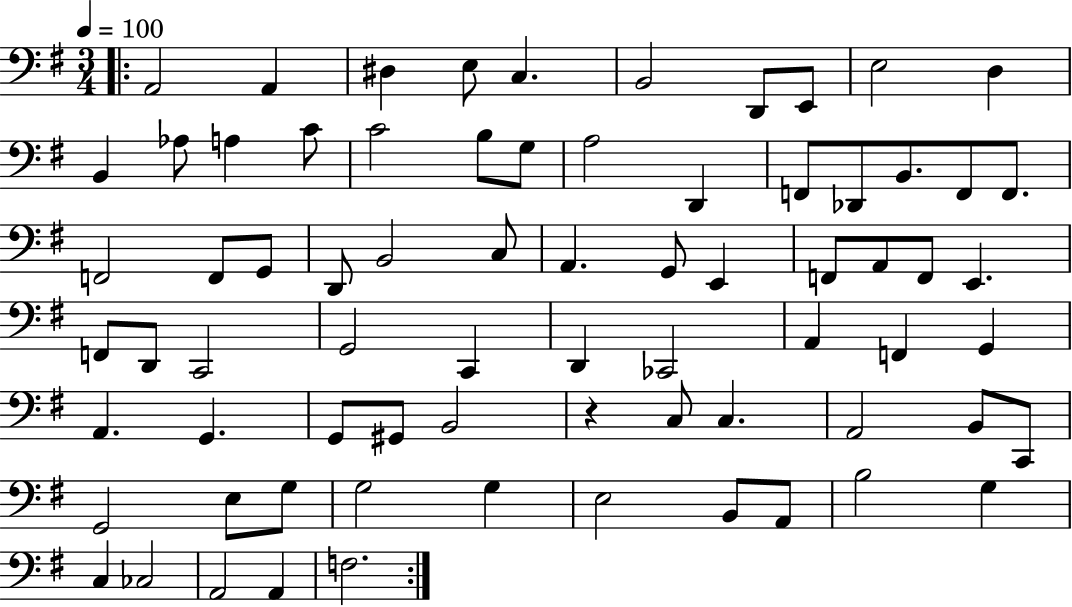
A2/h A2/q D#3/q E3/e C3/q. B2/h D2/e E2/e E3/h D3/q B2/q Ab3/e A3/q C4/e C4/h B3/e G3/e A3/h D2/q F2/e Db2/e B2/e. F2/e F2/e. F2/h F2/e G2/e D2/e B2/h C3/e A2/q. G2/e E2/q F2/e A2/e F2/e E2/q. F2/e D2/e C2/h G2/h C2/q D2/q Cb2/h A2/q F2/q G2/q A2/q. G2/q. G2/e G#2/e B2/h R/q C3/e C3/q. A2/h B2/e C2/e G2/h E3/e G3/e G3/h G3/q E3/h B2/e A2/e B3/h G3/q C3/q Cb3/h A2/h A2/q F3/h.